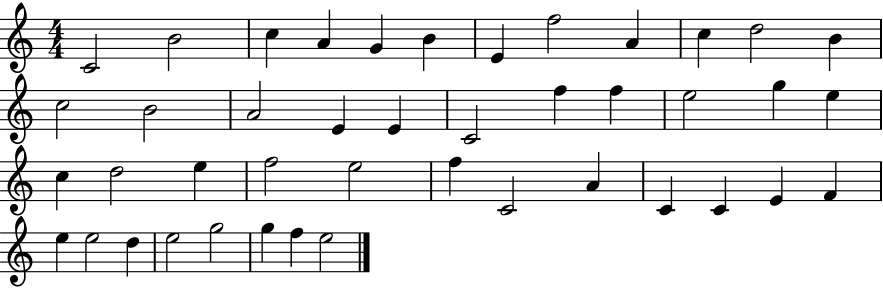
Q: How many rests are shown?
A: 0